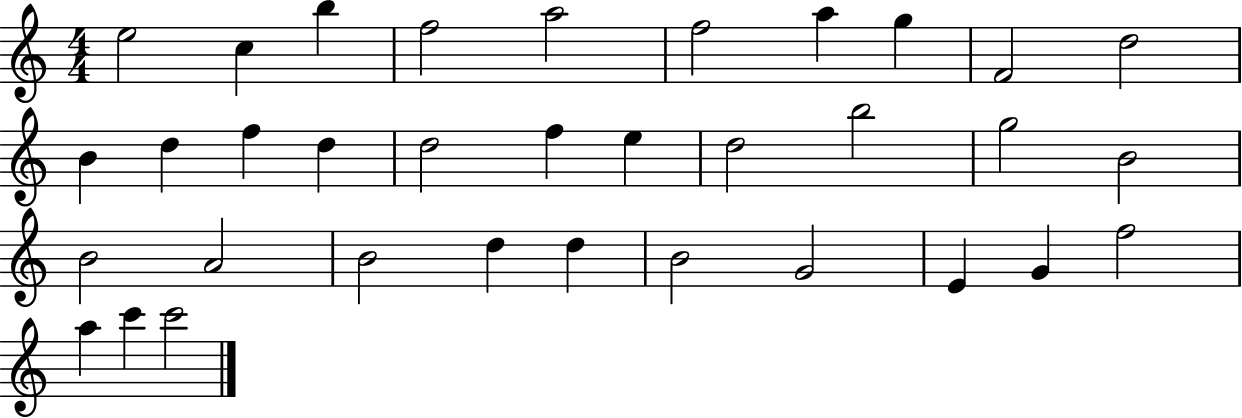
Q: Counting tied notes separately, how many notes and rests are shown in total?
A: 34